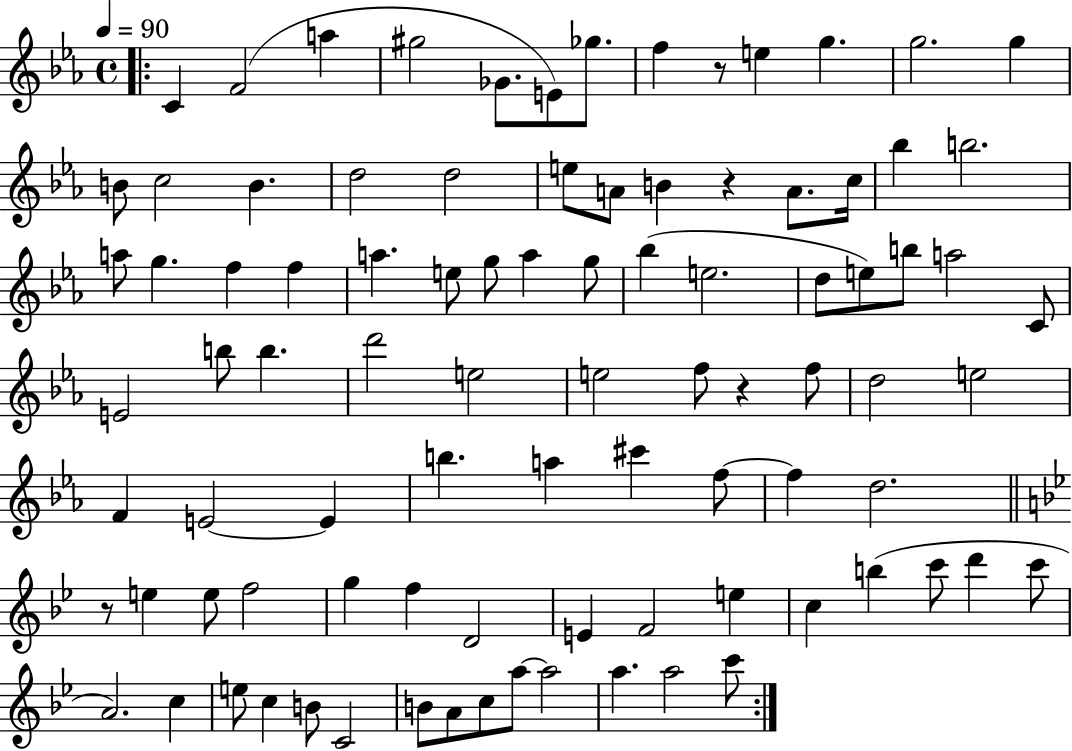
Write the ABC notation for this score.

X:1
T:
M:C
L:1/8
Q:1/4=90
K:Eb
|: C2 (F4 =a2 | ^g4 _G3/2 =E) _g3/2 | f2 z =e2 g3 | g6 g2 |
=B c4 =B3 | d4 d4 | =e =A =B2 z2 =A3/2 c/2 | b2 =b6 |
=a g3 f2 f2 | =a3 =e g =a2 g | (b2 =e6 | d =e) =b =a4 C |
=E4 =b =b3 | d'4 =e4 | =e4 f z2 f | d4 =e4 |
F2 =E4- =E2 | =b3 =a2 ^c'2 f- | f2 d6 ||
K:Bb
z =e2 =e f4 | g2 f2 D4 | =E2 F4 =e2 | c2 (=b2 c' d'2 c' |
A6) c2 | =e c2 =B C4 | =B A c a- a4 | a3 a4 c' :|